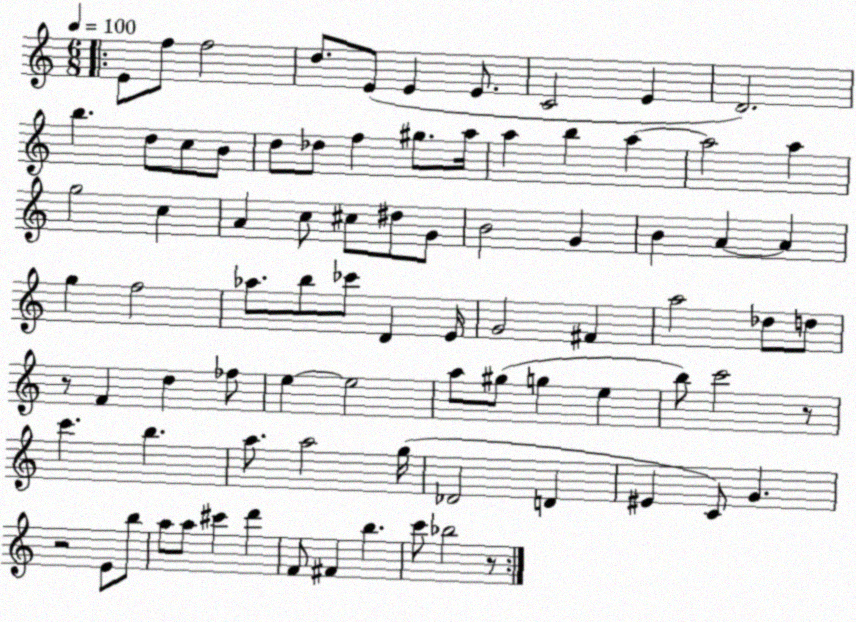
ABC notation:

X:1
T:
M:6/8
L:1/8
Q:1/4=100
K:C
|: E f f4 | d3/2 (E E2 E3/2 | C4 E2 | D6) |
b3 d c B | d _d f2 ^g3/2 a/2 | a2 b2 a2- | a4 a2 |
g4 c2 | A2 c ^c ^d G | B4 G2 | B2 A2- A2 |
g2 f4 | _a3/2 b _c' D2 E/2 | G4 ^F2 | a4 _d =d |
z F2 d2 _f | e2- e4 | a (^g =g2 e2 | b) c'4 z |
c'3 b3 | a3/2 a4 (g/2 | _D4 =D2 | ^E2 C) G3 |
z4 E b | a a ^c'2 d'2 | F ^F2 b3 | c' _b4 z :|